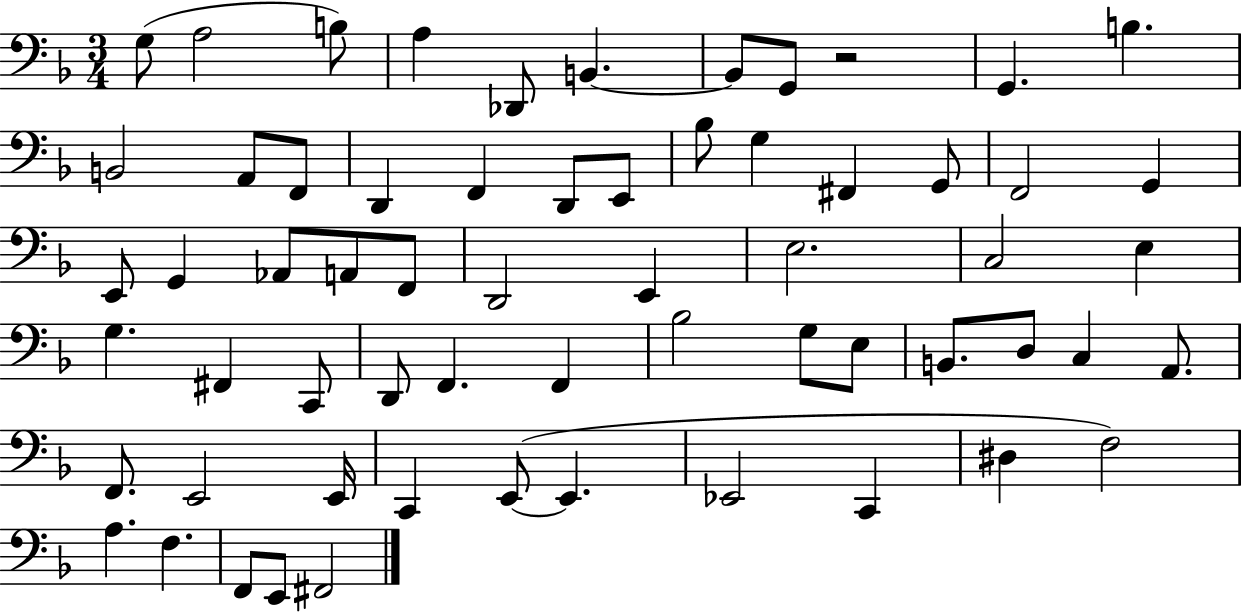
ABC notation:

X:1
T:
M:3/4
L:1/8
K:F clef=bass
(G, A,4 =B,) | A,2 _D,, =B,,3- | =B,, G,, z4 | G,,3 =B,3 |
=B,,4 A,, F,, | D,,2 F,,2 D,, E,, | B, G,2 ^F,,2 G,, | F,,4 G,,2 |
E,, G,,2 _A,, =A,, F,, | D,,4 E,,2 | E,6 | C,4 E,2 |
G,3 ^F,,2 C,, | D,, F,,3 F,,2 | B,4 G, E, | =B,,3/2 D, C,2 A,,3/2 |
F,,3/2 E,,4 E,,/2 | C,,2 (E,,- E,,3 | _E,,4 C,,2 | ^D,2 F,4) |
A,3 F,3 | F,, E,, ^F,,4 |]